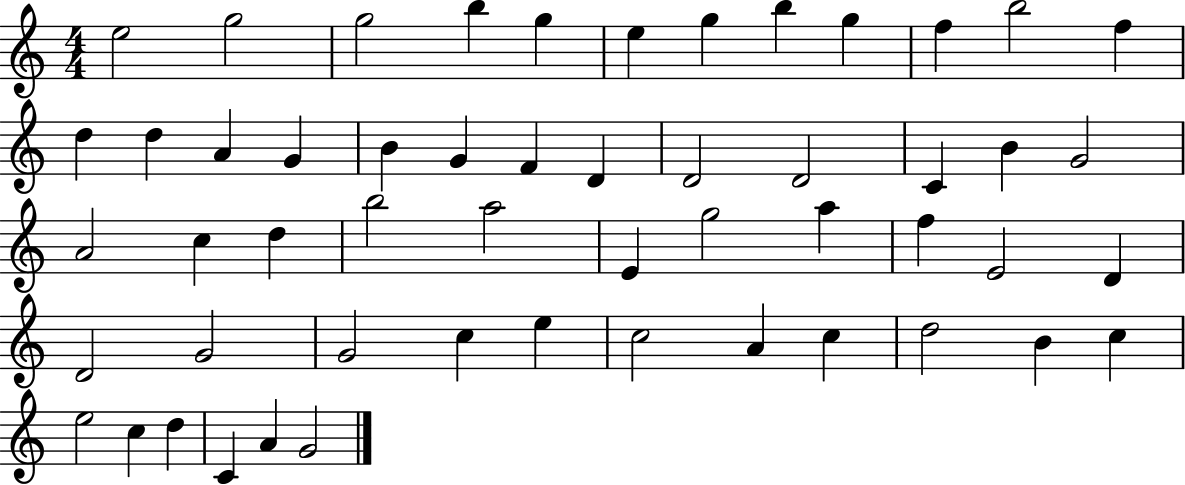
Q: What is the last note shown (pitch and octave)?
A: G4